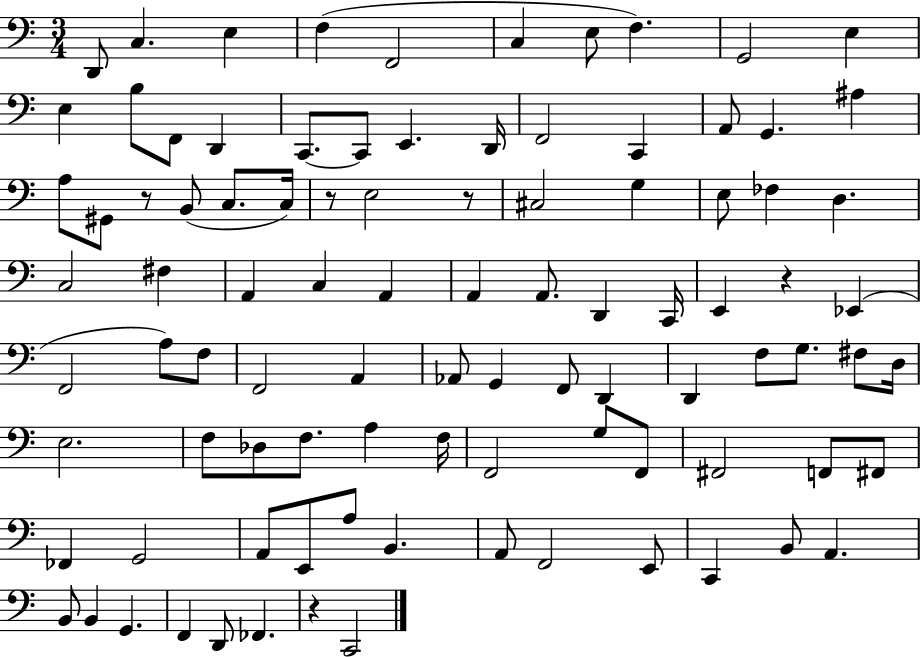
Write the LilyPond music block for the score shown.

{
  \clef bass
  \numericTimeSignature
  \time 3/4
  \key c \major
  d,8 c4. e4 | f4( f,2 | c4 e8 f4.) | g,2 e4 | \break e4 b8 f,8 d,4 | c,8.~ c,8 e,4. d,16 | f,2 c,4 | a,8 g,4. ais4 | \break a8 gis,8 r8 b,8( c8. c16) | r8 e2 r8 | cis2 g4 | e8 fes4 d4. | \break c2 fis4 | a,4 c4 a,4 | a,4 a,8. d,4 c,16 | e,4 r4 ees,4( | \break f,2 a8) f8 | f,2 a,4 | aes,8 g,4 f,8 d,4 | d,4 f8 g8. fis8 d16 | \break e2. | f8 des8 f8. a4 f16 | f,2 g8 f,8 | fis,2 f,8 fis,8 | \break fes,4 g,2 | a,8 e,8 a8 b,4. | a,8 f,2 e,8 | c,4 b,8 a,4. | \break b,8 b,4 g,4. | f,4 d,8 fes,4. | r4 c,2 | \bar "|."
}